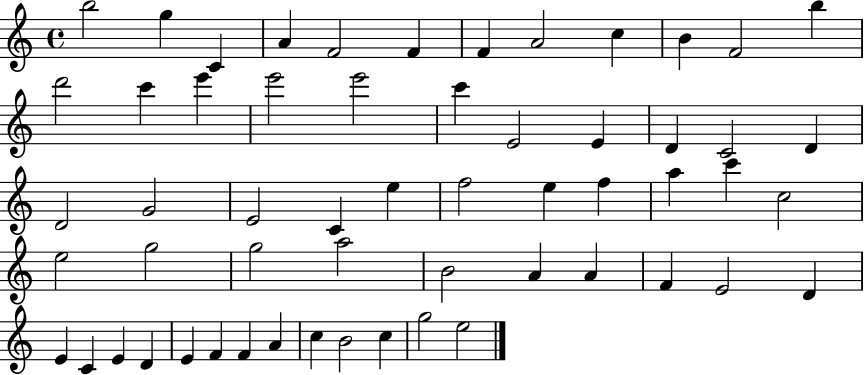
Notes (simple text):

B5/h G5/q C4/q A4/q F4/h F4/q F4/q A4/h C5/q B4/q F4/h B5/q D6/h C6/q E6/q E6/h E6/h C6/q E4/h E4/q D4/q C4/h D4/q D4/h G4/h E4/h C4/q E5/q F5/h E5/q F5/q A5/q C6/q C5/h E5/h G5/h G5/h A5/h B4/h A4/q A4/q F4/q E4/h D4/q E4/q C4/q E4/q D4/q E4/q F4/q F4/q A4/q C5/q B4/h C5/q G5/h E5/h